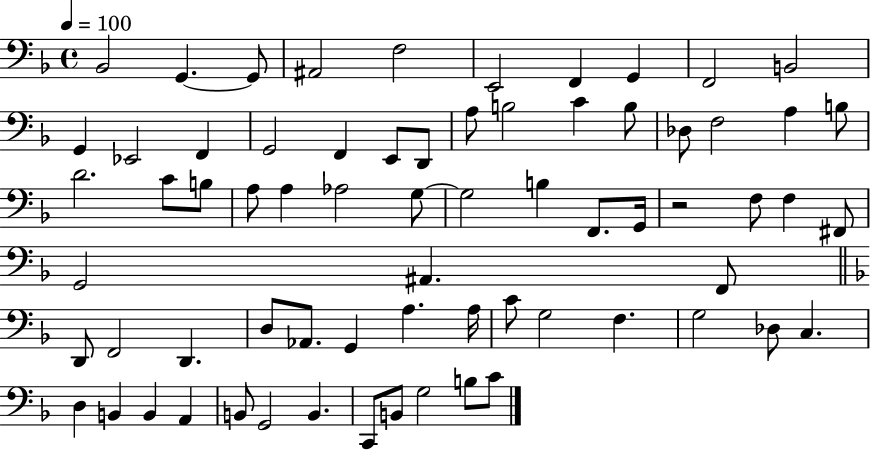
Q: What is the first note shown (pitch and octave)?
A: Bb2